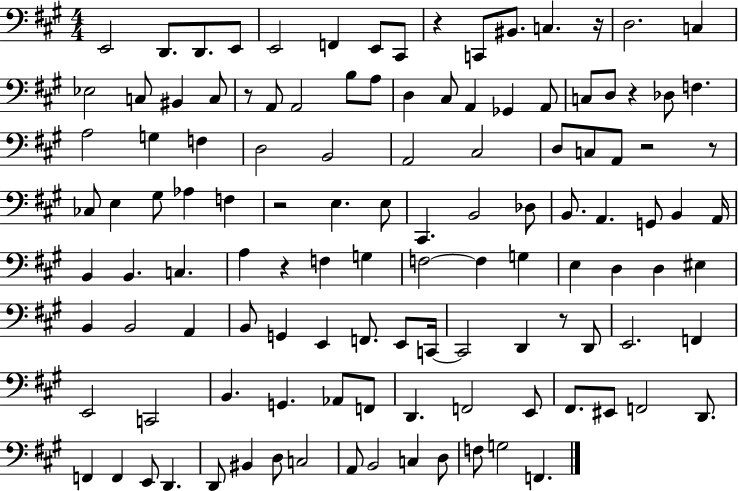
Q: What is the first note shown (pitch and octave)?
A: E2